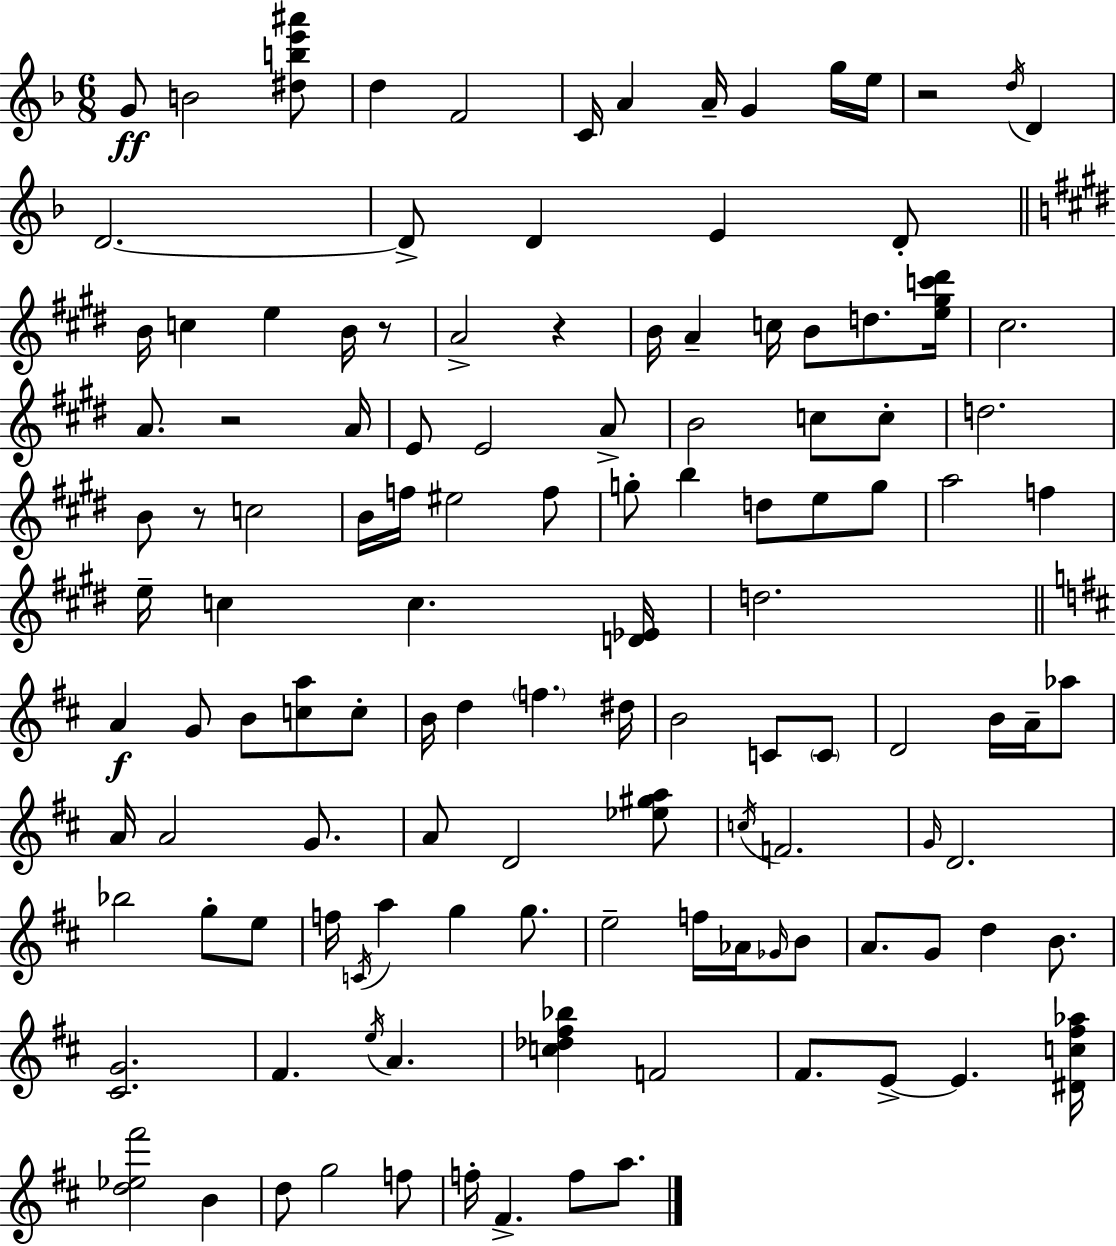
{
  \clef treble
  \numericTimeSignature
  \time 6/8
  \key f \major
  g'8\ff b'2 <dis'' b'' e''' ais'''>8 | d''4 f'2 | c'16 a'4 a'16-- g'4 g''16 e''16 | r2 \acciaccatura { d''16 } d'4 | \break d'2.~ | d'8-> d'4 e'4 d'8-. | \bar "||" \break \key e \major b'16 c''4 e''4 b'16 r8 | a'2-> r4 | b'16 a'4-- c''16 b'8 d''8. <e'' gis'' c''' dis'''>16 | cis''2. | \break a'8. r2 a'16 | e'8 e'2 a'8-> | b'2 c''8 c''8-. | d''2. | \break b'8 r8 c''2 | b'16 f''16 eis''2 f''8 | g''8-. b''4 d''8 e''8 g''8 | a''2 f''4 | \break e''16-- c''4 c''4. <d' ees'>16 | d''2. | \bar "||" \break \key b \minor a'4\f g'8 b'8 <c'' a''>8 c''8-. | b'16 d''4 \parenthesize f''4. dis''16 | b'2 c'8 \parenthesize c'8 | d'2 b'16 a'16-- aes''8 | \break a'16 a'2 g'8. | a'8 d'2 <ees'' gis'' a''>8 | \acciaccatura { c''16 } f'2. | \grace { g'16 } d'2. | \break bes''2 g''8-. e''8 | f''16 \acciaccatura { c'16 } a''4 g''4 g''8. | e''2-- f''16 aes'16 \grace { ges'16 } b'8 | a'8. g'8 d''4 b'8. | \break <cis' g'>2. | fis'4. \acciaccatura { e''16 } a'4. | <c'' des'' fis'' bes''>4 f'2 | fis'8. e'8->~ e'4. <dis' c'' fis'' aes''>16 | \break <d'' ees'' fis'''>2 b'4 | d''8 g''2 f''8 | f''16-. fis'4.-> f''8 a''8. | \bar "|."
}